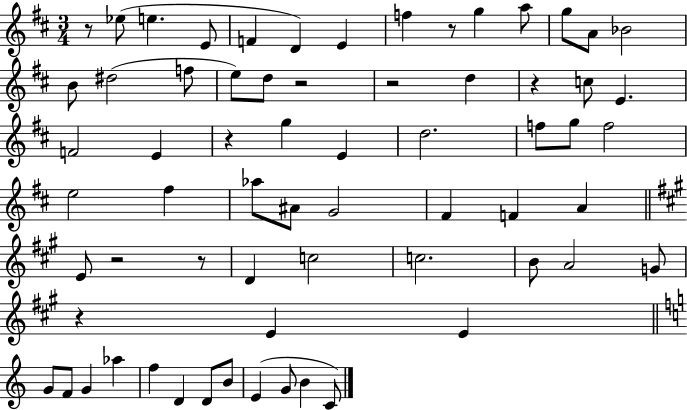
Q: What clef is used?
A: treble